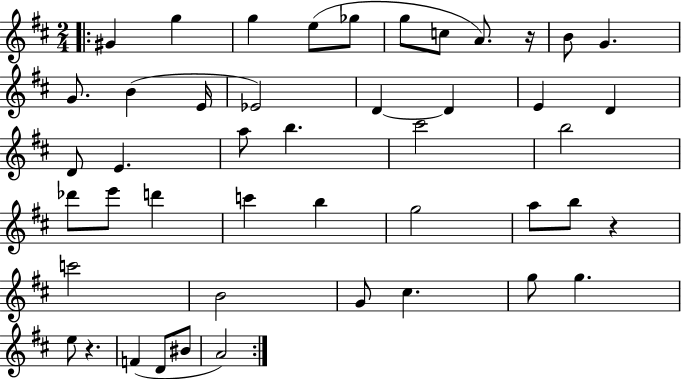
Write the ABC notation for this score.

X:1
T:
M:2/4
L:1/8
K:D
|: ^G2 =g2 | g2 (e _g | g =c A3/2) z/2 | B G3 |
G3/2 (B2 E/2 | _E4) | D2- D2 | E2 D2 |
D E3 | a b3 | c'4 | b4 |
_d' e' =d'2 | =c'2 b2 | g4 | a b z2 |
=c'4 | B4 | G c3 | g g3 |
e z3 | (=F2 D ^B | A4) :|